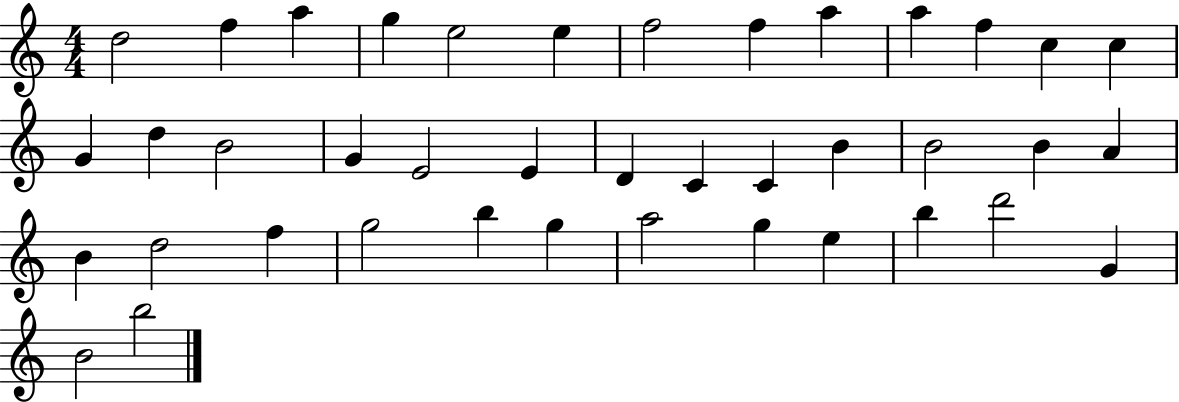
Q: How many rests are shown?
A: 0